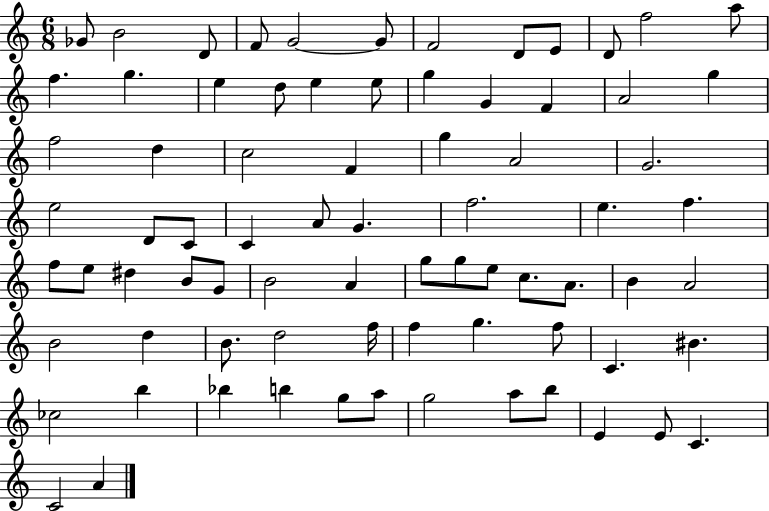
X:1
T:
M:6/8
L:1/8
K:C
_G B4 D | F G4- G | F4 D E | D f4 a |
f3 g3 | e2 d e2 e | g2 G2 F2 | A4 g2 |
f4 d2 | c4 F2 | g2 A4 | G6 |
e4 D C | C2 A G3 | f6 | e3 f3 |
f e ^d2 B G | B4 A2 | g g e c3/2 A3/2 | B2 A4 |
B4 d2 | B3/2 d4 f/2 | f2 g3 f | C3 ^B3 |
_c4 b2 | _b2 =b2 g a | g4 a b | E2 E C3 |
C4 A2 |]